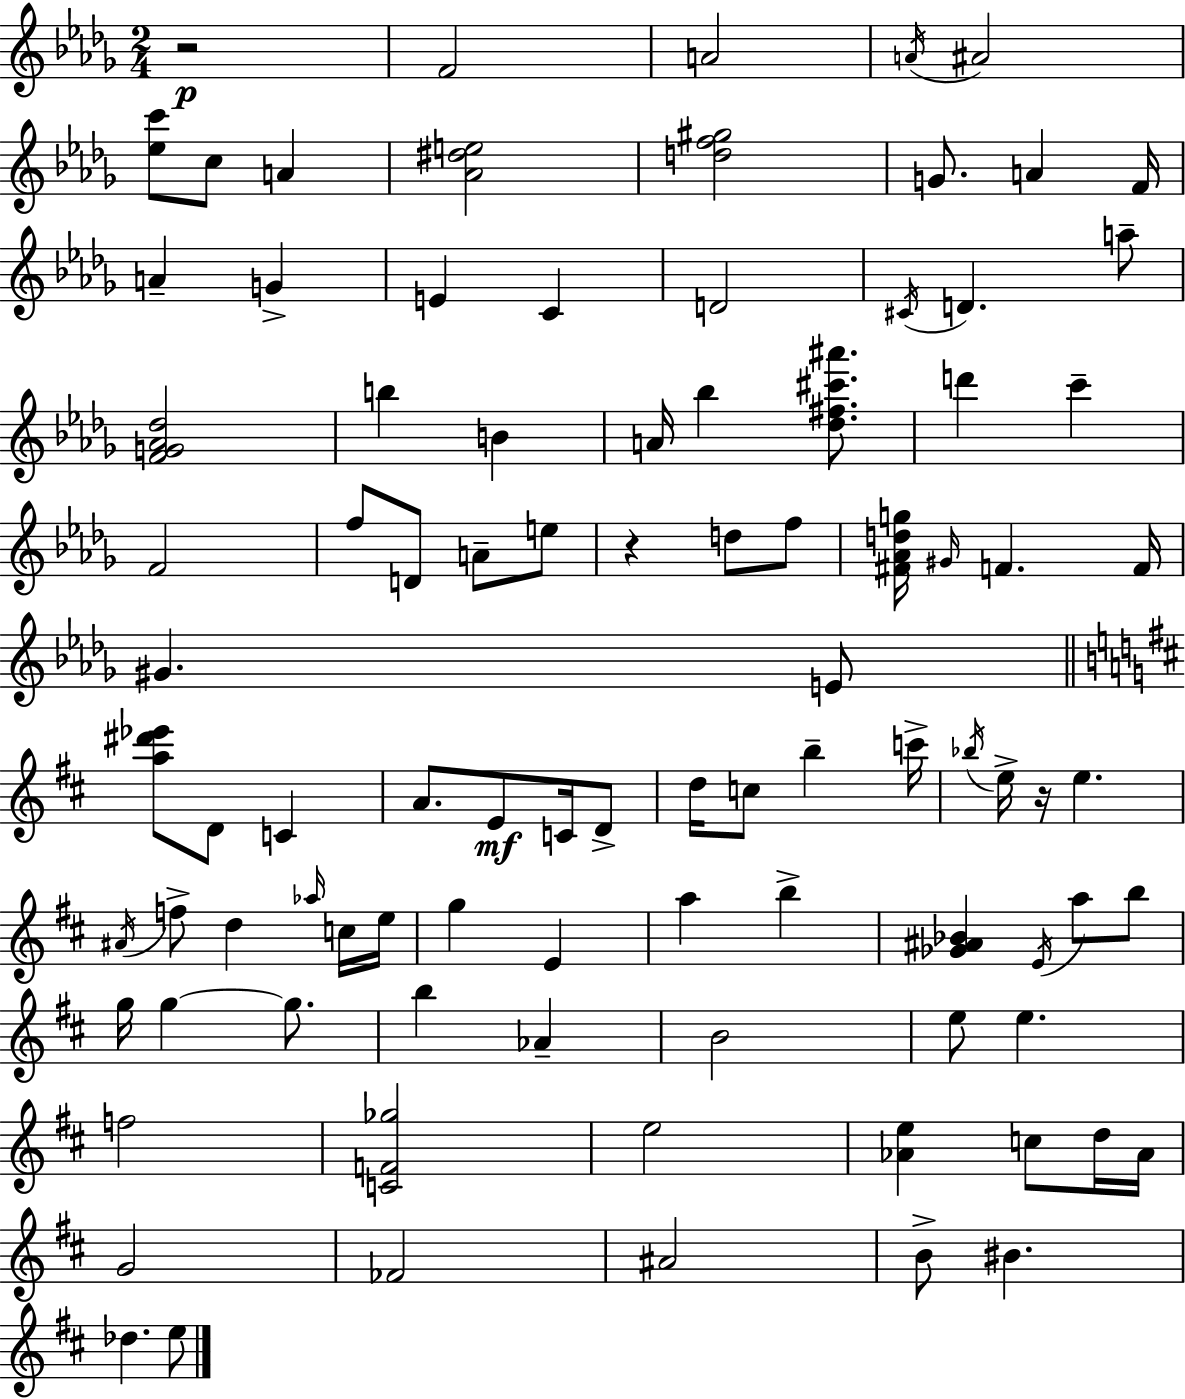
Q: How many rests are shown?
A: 3